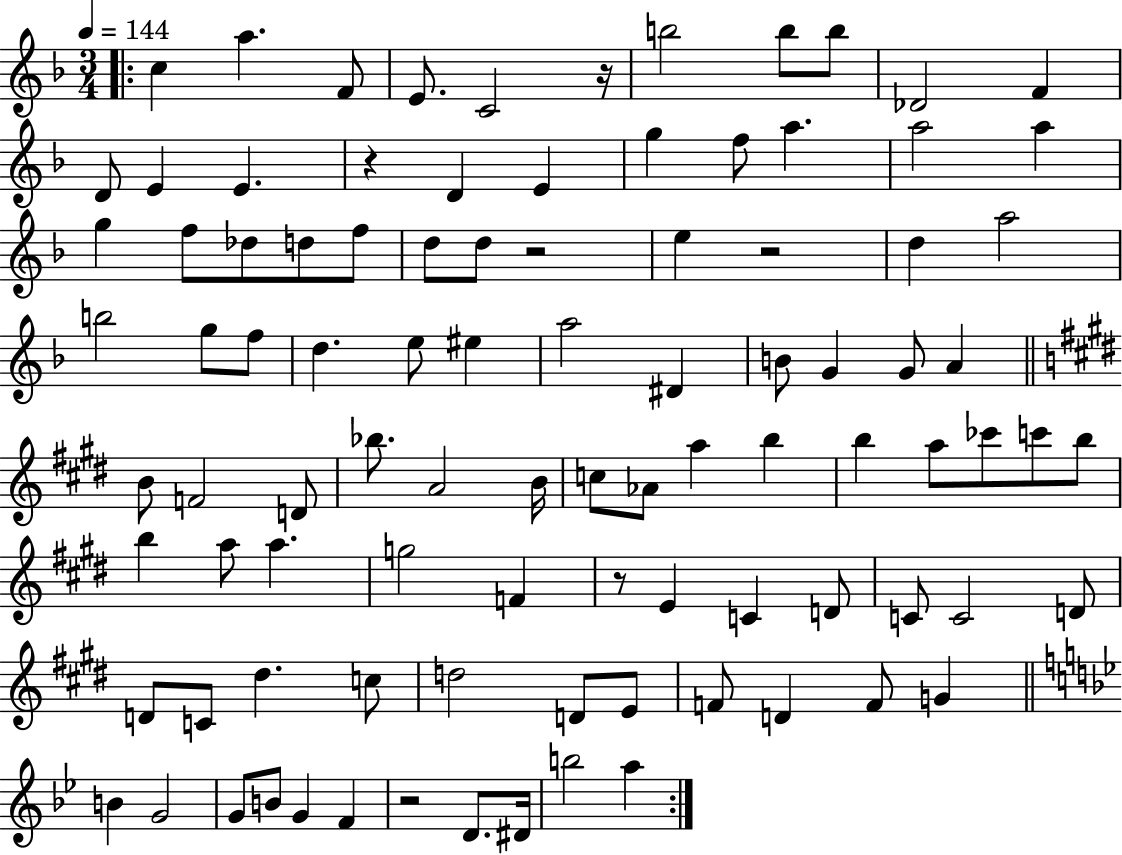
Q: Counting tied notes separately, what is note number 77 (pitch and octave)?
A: D4